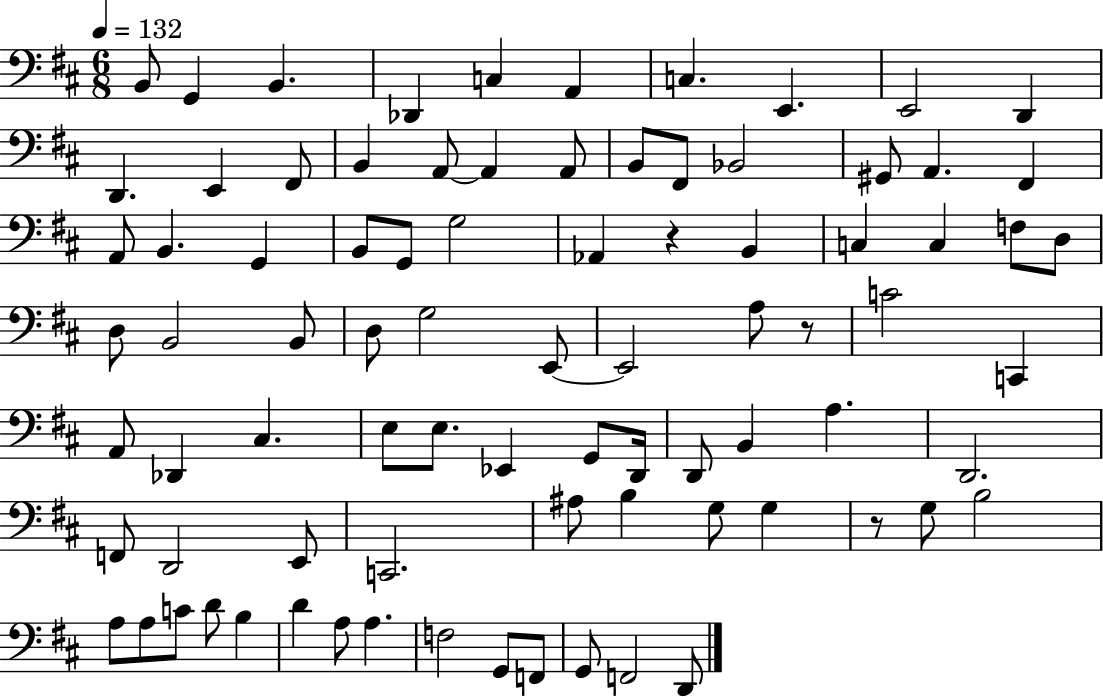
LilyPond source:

{
  \clef bass
  \numericTimeSignature
  \time 6/8
  \key d \major
  \tempo 4 = 132
  b,8 g,4 b,4. | des,4 c4 a,4 | c4. e,4. | e,2 d,4 | \break d,4. e,4 fis,8 | b,4 a,8~ a,4 a,8 | b,8 fis,8 bes,2 | gis,8 a,4. fis,4 | \break a,8 b,4. g,4 | b,8 g,8 g2 | aes,4 r4 b,4 | c4 c4 f8 d8 | \break d8 b,2 b,8 | d8 g2 e,8~ | e,2 a8 r8 | c'2 c,4 | \break a,8 des,4 cis4. | e8 e8. ees,4 g,8 d,16 | d,8 b,4 a4. | d,2. | \break f,8 d,2 e,8 | c,2. | ais8 b4 g8 g4 | r8 g8 b2 | \break a8 a8 c'8 d'8 b4 | d'4 a8 a4. | f2 g,8 f,8 | g,8 f,2 d,8 | \break \bar "|."
}